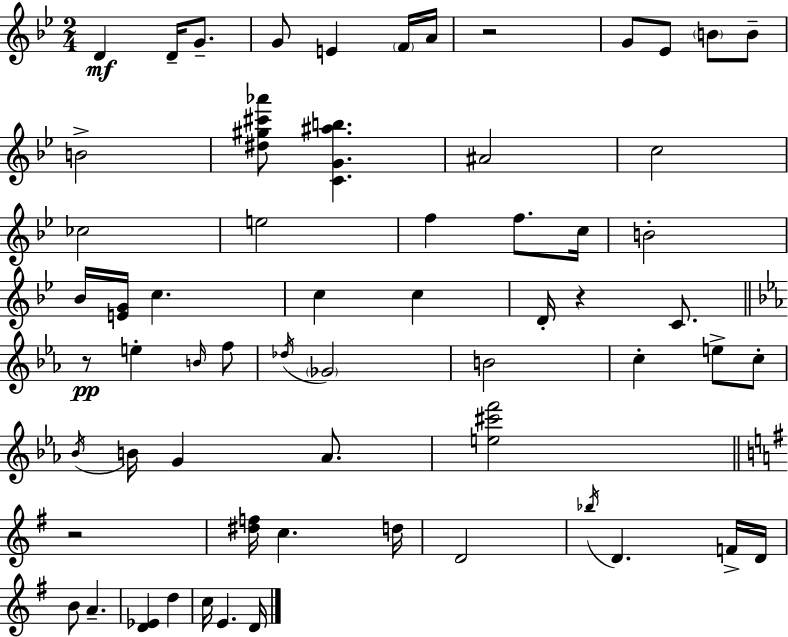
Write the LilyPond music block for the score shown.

{
  \clef treble
  \numericTimeSignature
  \time 2/4
  \key bes \major
  d'4\mf d'16-- g'8.-- | g'8 e'4 \parenthesize f'16 a'16 | r2 | g'8 ees'8 \parenthesize b'8 b'8-- | \break b'2-> | <dis'' gis'' cis''' aes'''>8 <c' g' ais'' b''>4. | ais'2 | c''2 | \break ces''2 | e''2 | f''4 f''8. c''16 | b'2-. | \break bes'16 <e' g'>16 c''4. | c''4 c''4 | d'16-. r4 c'8. | \bar "||" \break \key ees \major r8\pp e''4-. \grace { b'16 } f''8 | \acciaccatura { des''16 } \parenthesize ges'2 | b'2 | c''4-. e''8-> c''8-. | \break \acciaccatura { bes'16 } b'16 g'4 aes'8. | <e'' cis''' f'''>2 | \bar "||" \break \key g \major r2 | <dis'' f''>16 c''4. d''16 | d'2 | \acciaccatura { bes''16 } d'4. f'16-> d'16 | \break b'8 a'4.-- | <d' ees'>4 d''4 | c''16 e'4. d'16 | \bar "|."
}